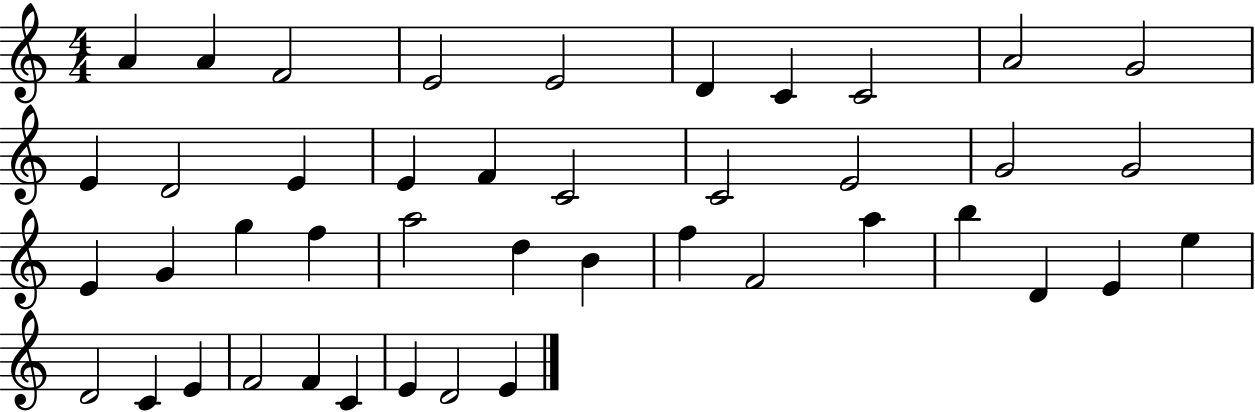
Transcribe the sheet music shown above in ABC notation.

X:1
T:
M:4/4
L:1/8
K:C
A2 A2 F4 | E4 E4 | D2 C2 C4 | A4 G4 |
E2 D4 E2 | E2 F2 C4 | C4 E4 | G4 G4 |
E2 G2 g2 f2 | a4 d2 B2 | f2 F4 a2 | b2 D2 E2 e2 |
D4 C2 E2 | F4 F2 C2 | E2 D4 E2 |]